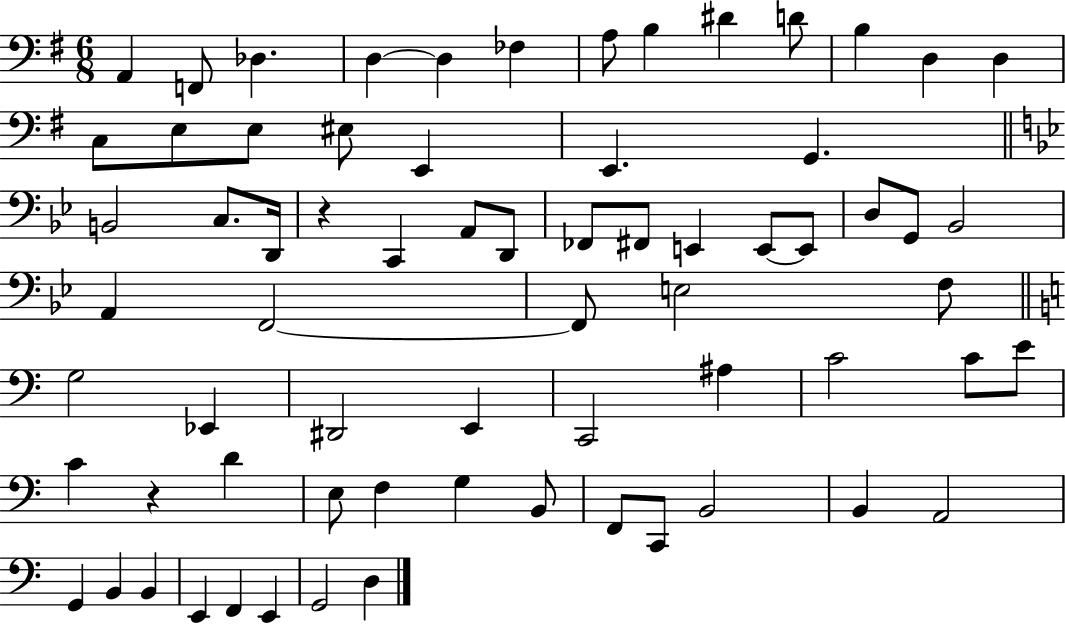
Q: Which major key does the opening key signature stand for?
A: G major